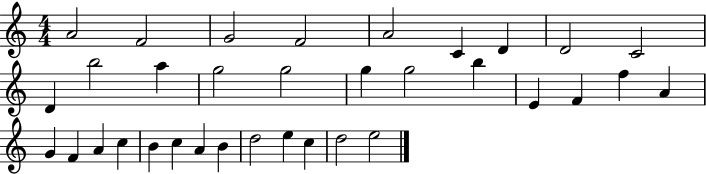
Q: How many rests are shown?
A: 0